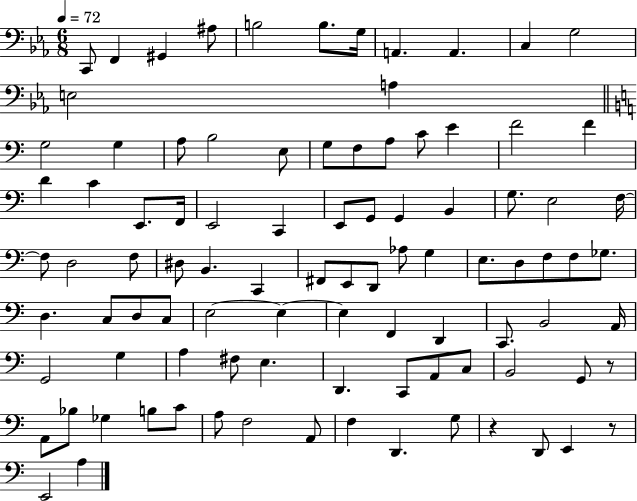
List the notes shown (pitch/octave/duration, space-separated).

C2/e F2/q G#2/q A#3/e B3/h B3/e. G3/s A2/q. A2/q. C3/q G3/h E3/h A3/q G3/h G3/q A3/e B3/h E3/e G3/e F3/e A3/e C4/e E4/q F4/h F4/q D4/q C4/q E2/e. F2/s E2/h C2/q E2/e G2/e G2/q B2/q G3/e. E3/h F3/s F3/e D3/h F3/e D#3/e B2/q. C2/q F#2/e E2/e D2/e Ab3/e G3/q E3/e. D3/e F3/e F3/e Gb3/e. D3/q. C3/e D3/e C3/e E3/h E3/q E3/q F2/q D2/q C2/e. B2/h A2/s G2/h G3/q A3/q F#3/e E3/q. D2/q. C2/e A2/e C3/e B2/h G2/e R/e A2/e Bb3/e Gb3/q B3/e C4/e A3/e F3/h A2/e F3/q D2/q. G3/e R/q D2/e E2/q R/e E2/h A3/q